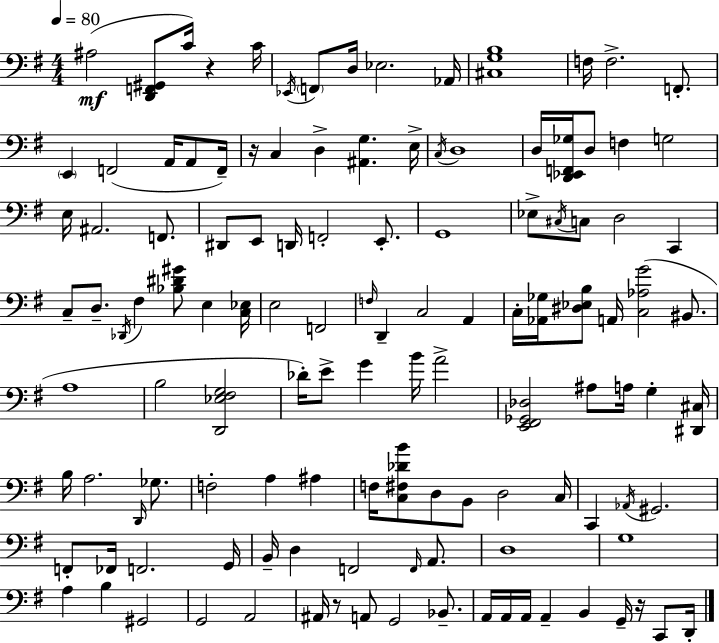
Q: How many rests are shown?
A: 4